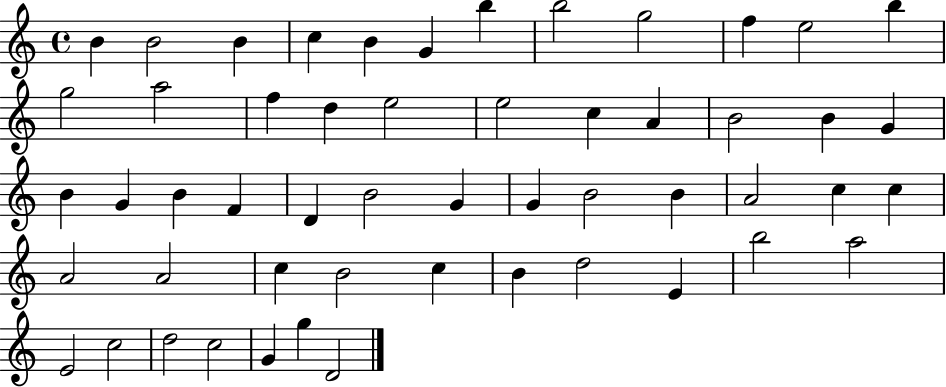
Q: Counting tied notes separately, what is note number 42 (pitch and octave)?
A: B4